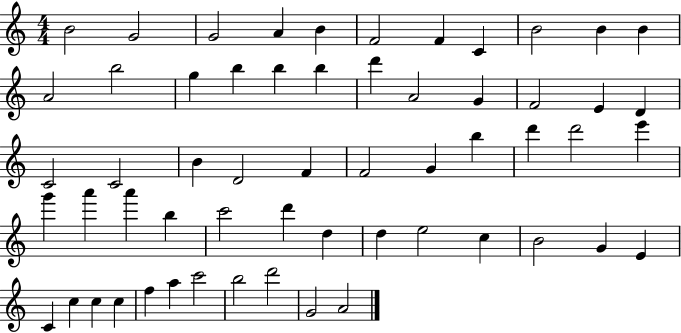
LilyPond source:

{
  \clef treble
  \numericTimeSignature
  \time 4/4
  \key c \major
  b'2 g'2 | g'2 a'4 b'4 | f'2 f'4 c'4 | b'2 b'4 b'4 | \break a'2 b''2 | g''4 b''4 b''4 b''4 | d'''4 a'2 g'4 | f'2 e'4 d'4 | \break c'2 c'2 | b'4 d'2 f'4 | f'2 g'4 b''4 | d'''4 d'''2 e'''4 | \break g'''4 a'''4 a'''4 b''4 | c'''2 d'''4 d''4 | d''4 e''2 c''4 | b'2 g'4 e'4 | \break c'4 c''4 c''4 c''4 | f''4 a''4 c'''2 | b''2 d'''2 | g'2 a'2 | \break \bar "|."
}